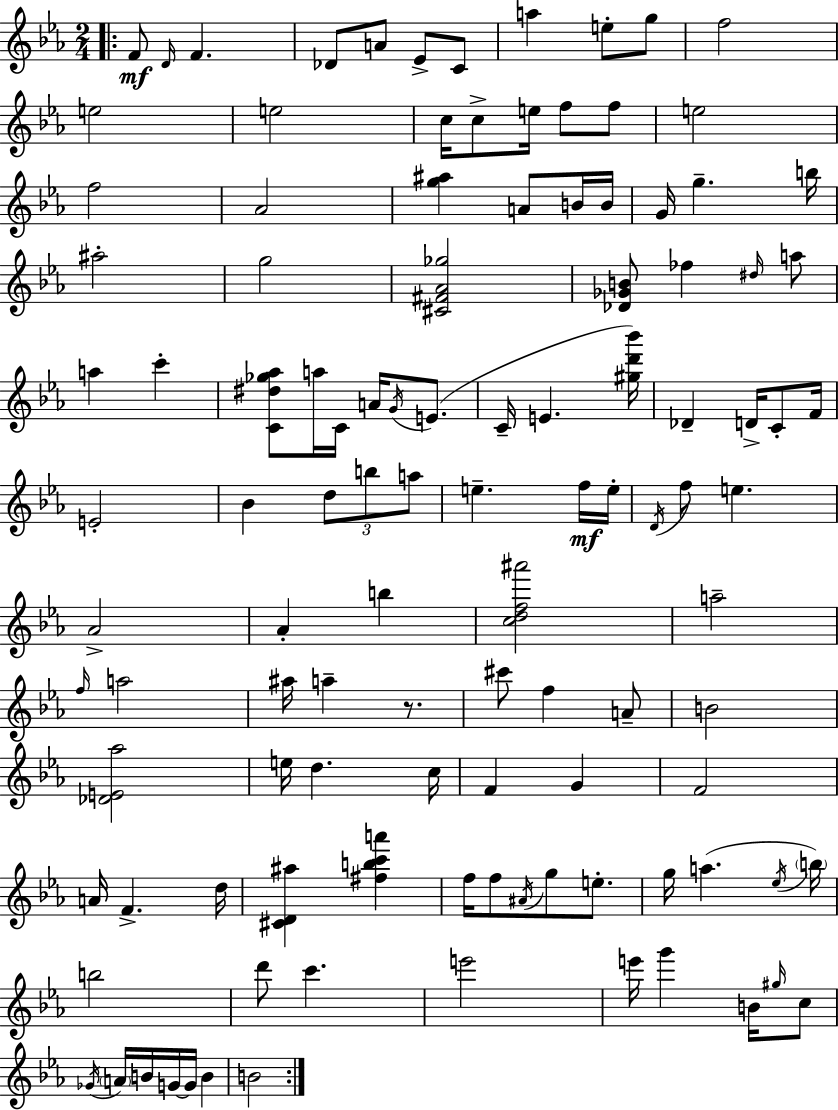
{
  \clef treble
  \numericTimeSignature
  \time 2/4
  \key c \minor
  \repeat volta 2 { \bar ".|:" f'8\mf \grace { d'16 } f'4. | des'8 a'8 ees'8-> c'8 | a''4 e''8-. g''8 | f''2 | \break e''2 | e''2 | c''16 c''8-> e''16 f''8 f''8 | e''2 | \break f''2 | aes'2 | <g'' ais''>4 a'8 b'16 b'16 | g'16 g''4.-- b''16 | \break ais''2-. | g''2 | <cis' fis' aes' ges''>2 | <des' ges' b'>8 fes''4 \grace { dis''16 } a''8 | \break a''4 c'''4-. | <c' dis'' ges'' aes''>8 a''16 c'16 a'16 \acciaccatura { g'16 } e'8.( | c'16-- e'4. <gis'' d''' bes'''>16) | des'4-- d'16-> c'8-. f'16 | \break e'2-. | bes'4 \tuplet 3/2 { d''8 b''8 a''8 } | e''4.-- f''16\mf e''16-. | \acciaccatura { d'16 } f''8 e''4. | \break aes'2-> | aes'4-. b''4 | <c'' d'' f'' ais'''>2 | a''2-- | \break \grace { f''16 } a''2 | ais''16 a''4-- r8. | cis'''8 f''4 a'8-- | b'2 | \break <des' e' aes''>2 | e''16 d''4. c''16 | f'4 g'4 | f'2 | \break a'16 f'4.-> d''16 | <cis' d' ais''>4 <fis'' b'' c''' a'''>4 | f''16 f''8 \acciaccatura { ais'16 } g''8 e''8.-. | g''16 a''4.( \acciaccatura { ees''16 } \parenthesize b''16) | \break b''2 | d'''8 c'''4. | e'''2 | e'''16 g'''4 b'16 \grace { gis''16 } c''8 | \break \acciaccatura { ges'16 } \parenthesize a'16 b'16 g'16~ g'16 b'4 | b'2 | }
}